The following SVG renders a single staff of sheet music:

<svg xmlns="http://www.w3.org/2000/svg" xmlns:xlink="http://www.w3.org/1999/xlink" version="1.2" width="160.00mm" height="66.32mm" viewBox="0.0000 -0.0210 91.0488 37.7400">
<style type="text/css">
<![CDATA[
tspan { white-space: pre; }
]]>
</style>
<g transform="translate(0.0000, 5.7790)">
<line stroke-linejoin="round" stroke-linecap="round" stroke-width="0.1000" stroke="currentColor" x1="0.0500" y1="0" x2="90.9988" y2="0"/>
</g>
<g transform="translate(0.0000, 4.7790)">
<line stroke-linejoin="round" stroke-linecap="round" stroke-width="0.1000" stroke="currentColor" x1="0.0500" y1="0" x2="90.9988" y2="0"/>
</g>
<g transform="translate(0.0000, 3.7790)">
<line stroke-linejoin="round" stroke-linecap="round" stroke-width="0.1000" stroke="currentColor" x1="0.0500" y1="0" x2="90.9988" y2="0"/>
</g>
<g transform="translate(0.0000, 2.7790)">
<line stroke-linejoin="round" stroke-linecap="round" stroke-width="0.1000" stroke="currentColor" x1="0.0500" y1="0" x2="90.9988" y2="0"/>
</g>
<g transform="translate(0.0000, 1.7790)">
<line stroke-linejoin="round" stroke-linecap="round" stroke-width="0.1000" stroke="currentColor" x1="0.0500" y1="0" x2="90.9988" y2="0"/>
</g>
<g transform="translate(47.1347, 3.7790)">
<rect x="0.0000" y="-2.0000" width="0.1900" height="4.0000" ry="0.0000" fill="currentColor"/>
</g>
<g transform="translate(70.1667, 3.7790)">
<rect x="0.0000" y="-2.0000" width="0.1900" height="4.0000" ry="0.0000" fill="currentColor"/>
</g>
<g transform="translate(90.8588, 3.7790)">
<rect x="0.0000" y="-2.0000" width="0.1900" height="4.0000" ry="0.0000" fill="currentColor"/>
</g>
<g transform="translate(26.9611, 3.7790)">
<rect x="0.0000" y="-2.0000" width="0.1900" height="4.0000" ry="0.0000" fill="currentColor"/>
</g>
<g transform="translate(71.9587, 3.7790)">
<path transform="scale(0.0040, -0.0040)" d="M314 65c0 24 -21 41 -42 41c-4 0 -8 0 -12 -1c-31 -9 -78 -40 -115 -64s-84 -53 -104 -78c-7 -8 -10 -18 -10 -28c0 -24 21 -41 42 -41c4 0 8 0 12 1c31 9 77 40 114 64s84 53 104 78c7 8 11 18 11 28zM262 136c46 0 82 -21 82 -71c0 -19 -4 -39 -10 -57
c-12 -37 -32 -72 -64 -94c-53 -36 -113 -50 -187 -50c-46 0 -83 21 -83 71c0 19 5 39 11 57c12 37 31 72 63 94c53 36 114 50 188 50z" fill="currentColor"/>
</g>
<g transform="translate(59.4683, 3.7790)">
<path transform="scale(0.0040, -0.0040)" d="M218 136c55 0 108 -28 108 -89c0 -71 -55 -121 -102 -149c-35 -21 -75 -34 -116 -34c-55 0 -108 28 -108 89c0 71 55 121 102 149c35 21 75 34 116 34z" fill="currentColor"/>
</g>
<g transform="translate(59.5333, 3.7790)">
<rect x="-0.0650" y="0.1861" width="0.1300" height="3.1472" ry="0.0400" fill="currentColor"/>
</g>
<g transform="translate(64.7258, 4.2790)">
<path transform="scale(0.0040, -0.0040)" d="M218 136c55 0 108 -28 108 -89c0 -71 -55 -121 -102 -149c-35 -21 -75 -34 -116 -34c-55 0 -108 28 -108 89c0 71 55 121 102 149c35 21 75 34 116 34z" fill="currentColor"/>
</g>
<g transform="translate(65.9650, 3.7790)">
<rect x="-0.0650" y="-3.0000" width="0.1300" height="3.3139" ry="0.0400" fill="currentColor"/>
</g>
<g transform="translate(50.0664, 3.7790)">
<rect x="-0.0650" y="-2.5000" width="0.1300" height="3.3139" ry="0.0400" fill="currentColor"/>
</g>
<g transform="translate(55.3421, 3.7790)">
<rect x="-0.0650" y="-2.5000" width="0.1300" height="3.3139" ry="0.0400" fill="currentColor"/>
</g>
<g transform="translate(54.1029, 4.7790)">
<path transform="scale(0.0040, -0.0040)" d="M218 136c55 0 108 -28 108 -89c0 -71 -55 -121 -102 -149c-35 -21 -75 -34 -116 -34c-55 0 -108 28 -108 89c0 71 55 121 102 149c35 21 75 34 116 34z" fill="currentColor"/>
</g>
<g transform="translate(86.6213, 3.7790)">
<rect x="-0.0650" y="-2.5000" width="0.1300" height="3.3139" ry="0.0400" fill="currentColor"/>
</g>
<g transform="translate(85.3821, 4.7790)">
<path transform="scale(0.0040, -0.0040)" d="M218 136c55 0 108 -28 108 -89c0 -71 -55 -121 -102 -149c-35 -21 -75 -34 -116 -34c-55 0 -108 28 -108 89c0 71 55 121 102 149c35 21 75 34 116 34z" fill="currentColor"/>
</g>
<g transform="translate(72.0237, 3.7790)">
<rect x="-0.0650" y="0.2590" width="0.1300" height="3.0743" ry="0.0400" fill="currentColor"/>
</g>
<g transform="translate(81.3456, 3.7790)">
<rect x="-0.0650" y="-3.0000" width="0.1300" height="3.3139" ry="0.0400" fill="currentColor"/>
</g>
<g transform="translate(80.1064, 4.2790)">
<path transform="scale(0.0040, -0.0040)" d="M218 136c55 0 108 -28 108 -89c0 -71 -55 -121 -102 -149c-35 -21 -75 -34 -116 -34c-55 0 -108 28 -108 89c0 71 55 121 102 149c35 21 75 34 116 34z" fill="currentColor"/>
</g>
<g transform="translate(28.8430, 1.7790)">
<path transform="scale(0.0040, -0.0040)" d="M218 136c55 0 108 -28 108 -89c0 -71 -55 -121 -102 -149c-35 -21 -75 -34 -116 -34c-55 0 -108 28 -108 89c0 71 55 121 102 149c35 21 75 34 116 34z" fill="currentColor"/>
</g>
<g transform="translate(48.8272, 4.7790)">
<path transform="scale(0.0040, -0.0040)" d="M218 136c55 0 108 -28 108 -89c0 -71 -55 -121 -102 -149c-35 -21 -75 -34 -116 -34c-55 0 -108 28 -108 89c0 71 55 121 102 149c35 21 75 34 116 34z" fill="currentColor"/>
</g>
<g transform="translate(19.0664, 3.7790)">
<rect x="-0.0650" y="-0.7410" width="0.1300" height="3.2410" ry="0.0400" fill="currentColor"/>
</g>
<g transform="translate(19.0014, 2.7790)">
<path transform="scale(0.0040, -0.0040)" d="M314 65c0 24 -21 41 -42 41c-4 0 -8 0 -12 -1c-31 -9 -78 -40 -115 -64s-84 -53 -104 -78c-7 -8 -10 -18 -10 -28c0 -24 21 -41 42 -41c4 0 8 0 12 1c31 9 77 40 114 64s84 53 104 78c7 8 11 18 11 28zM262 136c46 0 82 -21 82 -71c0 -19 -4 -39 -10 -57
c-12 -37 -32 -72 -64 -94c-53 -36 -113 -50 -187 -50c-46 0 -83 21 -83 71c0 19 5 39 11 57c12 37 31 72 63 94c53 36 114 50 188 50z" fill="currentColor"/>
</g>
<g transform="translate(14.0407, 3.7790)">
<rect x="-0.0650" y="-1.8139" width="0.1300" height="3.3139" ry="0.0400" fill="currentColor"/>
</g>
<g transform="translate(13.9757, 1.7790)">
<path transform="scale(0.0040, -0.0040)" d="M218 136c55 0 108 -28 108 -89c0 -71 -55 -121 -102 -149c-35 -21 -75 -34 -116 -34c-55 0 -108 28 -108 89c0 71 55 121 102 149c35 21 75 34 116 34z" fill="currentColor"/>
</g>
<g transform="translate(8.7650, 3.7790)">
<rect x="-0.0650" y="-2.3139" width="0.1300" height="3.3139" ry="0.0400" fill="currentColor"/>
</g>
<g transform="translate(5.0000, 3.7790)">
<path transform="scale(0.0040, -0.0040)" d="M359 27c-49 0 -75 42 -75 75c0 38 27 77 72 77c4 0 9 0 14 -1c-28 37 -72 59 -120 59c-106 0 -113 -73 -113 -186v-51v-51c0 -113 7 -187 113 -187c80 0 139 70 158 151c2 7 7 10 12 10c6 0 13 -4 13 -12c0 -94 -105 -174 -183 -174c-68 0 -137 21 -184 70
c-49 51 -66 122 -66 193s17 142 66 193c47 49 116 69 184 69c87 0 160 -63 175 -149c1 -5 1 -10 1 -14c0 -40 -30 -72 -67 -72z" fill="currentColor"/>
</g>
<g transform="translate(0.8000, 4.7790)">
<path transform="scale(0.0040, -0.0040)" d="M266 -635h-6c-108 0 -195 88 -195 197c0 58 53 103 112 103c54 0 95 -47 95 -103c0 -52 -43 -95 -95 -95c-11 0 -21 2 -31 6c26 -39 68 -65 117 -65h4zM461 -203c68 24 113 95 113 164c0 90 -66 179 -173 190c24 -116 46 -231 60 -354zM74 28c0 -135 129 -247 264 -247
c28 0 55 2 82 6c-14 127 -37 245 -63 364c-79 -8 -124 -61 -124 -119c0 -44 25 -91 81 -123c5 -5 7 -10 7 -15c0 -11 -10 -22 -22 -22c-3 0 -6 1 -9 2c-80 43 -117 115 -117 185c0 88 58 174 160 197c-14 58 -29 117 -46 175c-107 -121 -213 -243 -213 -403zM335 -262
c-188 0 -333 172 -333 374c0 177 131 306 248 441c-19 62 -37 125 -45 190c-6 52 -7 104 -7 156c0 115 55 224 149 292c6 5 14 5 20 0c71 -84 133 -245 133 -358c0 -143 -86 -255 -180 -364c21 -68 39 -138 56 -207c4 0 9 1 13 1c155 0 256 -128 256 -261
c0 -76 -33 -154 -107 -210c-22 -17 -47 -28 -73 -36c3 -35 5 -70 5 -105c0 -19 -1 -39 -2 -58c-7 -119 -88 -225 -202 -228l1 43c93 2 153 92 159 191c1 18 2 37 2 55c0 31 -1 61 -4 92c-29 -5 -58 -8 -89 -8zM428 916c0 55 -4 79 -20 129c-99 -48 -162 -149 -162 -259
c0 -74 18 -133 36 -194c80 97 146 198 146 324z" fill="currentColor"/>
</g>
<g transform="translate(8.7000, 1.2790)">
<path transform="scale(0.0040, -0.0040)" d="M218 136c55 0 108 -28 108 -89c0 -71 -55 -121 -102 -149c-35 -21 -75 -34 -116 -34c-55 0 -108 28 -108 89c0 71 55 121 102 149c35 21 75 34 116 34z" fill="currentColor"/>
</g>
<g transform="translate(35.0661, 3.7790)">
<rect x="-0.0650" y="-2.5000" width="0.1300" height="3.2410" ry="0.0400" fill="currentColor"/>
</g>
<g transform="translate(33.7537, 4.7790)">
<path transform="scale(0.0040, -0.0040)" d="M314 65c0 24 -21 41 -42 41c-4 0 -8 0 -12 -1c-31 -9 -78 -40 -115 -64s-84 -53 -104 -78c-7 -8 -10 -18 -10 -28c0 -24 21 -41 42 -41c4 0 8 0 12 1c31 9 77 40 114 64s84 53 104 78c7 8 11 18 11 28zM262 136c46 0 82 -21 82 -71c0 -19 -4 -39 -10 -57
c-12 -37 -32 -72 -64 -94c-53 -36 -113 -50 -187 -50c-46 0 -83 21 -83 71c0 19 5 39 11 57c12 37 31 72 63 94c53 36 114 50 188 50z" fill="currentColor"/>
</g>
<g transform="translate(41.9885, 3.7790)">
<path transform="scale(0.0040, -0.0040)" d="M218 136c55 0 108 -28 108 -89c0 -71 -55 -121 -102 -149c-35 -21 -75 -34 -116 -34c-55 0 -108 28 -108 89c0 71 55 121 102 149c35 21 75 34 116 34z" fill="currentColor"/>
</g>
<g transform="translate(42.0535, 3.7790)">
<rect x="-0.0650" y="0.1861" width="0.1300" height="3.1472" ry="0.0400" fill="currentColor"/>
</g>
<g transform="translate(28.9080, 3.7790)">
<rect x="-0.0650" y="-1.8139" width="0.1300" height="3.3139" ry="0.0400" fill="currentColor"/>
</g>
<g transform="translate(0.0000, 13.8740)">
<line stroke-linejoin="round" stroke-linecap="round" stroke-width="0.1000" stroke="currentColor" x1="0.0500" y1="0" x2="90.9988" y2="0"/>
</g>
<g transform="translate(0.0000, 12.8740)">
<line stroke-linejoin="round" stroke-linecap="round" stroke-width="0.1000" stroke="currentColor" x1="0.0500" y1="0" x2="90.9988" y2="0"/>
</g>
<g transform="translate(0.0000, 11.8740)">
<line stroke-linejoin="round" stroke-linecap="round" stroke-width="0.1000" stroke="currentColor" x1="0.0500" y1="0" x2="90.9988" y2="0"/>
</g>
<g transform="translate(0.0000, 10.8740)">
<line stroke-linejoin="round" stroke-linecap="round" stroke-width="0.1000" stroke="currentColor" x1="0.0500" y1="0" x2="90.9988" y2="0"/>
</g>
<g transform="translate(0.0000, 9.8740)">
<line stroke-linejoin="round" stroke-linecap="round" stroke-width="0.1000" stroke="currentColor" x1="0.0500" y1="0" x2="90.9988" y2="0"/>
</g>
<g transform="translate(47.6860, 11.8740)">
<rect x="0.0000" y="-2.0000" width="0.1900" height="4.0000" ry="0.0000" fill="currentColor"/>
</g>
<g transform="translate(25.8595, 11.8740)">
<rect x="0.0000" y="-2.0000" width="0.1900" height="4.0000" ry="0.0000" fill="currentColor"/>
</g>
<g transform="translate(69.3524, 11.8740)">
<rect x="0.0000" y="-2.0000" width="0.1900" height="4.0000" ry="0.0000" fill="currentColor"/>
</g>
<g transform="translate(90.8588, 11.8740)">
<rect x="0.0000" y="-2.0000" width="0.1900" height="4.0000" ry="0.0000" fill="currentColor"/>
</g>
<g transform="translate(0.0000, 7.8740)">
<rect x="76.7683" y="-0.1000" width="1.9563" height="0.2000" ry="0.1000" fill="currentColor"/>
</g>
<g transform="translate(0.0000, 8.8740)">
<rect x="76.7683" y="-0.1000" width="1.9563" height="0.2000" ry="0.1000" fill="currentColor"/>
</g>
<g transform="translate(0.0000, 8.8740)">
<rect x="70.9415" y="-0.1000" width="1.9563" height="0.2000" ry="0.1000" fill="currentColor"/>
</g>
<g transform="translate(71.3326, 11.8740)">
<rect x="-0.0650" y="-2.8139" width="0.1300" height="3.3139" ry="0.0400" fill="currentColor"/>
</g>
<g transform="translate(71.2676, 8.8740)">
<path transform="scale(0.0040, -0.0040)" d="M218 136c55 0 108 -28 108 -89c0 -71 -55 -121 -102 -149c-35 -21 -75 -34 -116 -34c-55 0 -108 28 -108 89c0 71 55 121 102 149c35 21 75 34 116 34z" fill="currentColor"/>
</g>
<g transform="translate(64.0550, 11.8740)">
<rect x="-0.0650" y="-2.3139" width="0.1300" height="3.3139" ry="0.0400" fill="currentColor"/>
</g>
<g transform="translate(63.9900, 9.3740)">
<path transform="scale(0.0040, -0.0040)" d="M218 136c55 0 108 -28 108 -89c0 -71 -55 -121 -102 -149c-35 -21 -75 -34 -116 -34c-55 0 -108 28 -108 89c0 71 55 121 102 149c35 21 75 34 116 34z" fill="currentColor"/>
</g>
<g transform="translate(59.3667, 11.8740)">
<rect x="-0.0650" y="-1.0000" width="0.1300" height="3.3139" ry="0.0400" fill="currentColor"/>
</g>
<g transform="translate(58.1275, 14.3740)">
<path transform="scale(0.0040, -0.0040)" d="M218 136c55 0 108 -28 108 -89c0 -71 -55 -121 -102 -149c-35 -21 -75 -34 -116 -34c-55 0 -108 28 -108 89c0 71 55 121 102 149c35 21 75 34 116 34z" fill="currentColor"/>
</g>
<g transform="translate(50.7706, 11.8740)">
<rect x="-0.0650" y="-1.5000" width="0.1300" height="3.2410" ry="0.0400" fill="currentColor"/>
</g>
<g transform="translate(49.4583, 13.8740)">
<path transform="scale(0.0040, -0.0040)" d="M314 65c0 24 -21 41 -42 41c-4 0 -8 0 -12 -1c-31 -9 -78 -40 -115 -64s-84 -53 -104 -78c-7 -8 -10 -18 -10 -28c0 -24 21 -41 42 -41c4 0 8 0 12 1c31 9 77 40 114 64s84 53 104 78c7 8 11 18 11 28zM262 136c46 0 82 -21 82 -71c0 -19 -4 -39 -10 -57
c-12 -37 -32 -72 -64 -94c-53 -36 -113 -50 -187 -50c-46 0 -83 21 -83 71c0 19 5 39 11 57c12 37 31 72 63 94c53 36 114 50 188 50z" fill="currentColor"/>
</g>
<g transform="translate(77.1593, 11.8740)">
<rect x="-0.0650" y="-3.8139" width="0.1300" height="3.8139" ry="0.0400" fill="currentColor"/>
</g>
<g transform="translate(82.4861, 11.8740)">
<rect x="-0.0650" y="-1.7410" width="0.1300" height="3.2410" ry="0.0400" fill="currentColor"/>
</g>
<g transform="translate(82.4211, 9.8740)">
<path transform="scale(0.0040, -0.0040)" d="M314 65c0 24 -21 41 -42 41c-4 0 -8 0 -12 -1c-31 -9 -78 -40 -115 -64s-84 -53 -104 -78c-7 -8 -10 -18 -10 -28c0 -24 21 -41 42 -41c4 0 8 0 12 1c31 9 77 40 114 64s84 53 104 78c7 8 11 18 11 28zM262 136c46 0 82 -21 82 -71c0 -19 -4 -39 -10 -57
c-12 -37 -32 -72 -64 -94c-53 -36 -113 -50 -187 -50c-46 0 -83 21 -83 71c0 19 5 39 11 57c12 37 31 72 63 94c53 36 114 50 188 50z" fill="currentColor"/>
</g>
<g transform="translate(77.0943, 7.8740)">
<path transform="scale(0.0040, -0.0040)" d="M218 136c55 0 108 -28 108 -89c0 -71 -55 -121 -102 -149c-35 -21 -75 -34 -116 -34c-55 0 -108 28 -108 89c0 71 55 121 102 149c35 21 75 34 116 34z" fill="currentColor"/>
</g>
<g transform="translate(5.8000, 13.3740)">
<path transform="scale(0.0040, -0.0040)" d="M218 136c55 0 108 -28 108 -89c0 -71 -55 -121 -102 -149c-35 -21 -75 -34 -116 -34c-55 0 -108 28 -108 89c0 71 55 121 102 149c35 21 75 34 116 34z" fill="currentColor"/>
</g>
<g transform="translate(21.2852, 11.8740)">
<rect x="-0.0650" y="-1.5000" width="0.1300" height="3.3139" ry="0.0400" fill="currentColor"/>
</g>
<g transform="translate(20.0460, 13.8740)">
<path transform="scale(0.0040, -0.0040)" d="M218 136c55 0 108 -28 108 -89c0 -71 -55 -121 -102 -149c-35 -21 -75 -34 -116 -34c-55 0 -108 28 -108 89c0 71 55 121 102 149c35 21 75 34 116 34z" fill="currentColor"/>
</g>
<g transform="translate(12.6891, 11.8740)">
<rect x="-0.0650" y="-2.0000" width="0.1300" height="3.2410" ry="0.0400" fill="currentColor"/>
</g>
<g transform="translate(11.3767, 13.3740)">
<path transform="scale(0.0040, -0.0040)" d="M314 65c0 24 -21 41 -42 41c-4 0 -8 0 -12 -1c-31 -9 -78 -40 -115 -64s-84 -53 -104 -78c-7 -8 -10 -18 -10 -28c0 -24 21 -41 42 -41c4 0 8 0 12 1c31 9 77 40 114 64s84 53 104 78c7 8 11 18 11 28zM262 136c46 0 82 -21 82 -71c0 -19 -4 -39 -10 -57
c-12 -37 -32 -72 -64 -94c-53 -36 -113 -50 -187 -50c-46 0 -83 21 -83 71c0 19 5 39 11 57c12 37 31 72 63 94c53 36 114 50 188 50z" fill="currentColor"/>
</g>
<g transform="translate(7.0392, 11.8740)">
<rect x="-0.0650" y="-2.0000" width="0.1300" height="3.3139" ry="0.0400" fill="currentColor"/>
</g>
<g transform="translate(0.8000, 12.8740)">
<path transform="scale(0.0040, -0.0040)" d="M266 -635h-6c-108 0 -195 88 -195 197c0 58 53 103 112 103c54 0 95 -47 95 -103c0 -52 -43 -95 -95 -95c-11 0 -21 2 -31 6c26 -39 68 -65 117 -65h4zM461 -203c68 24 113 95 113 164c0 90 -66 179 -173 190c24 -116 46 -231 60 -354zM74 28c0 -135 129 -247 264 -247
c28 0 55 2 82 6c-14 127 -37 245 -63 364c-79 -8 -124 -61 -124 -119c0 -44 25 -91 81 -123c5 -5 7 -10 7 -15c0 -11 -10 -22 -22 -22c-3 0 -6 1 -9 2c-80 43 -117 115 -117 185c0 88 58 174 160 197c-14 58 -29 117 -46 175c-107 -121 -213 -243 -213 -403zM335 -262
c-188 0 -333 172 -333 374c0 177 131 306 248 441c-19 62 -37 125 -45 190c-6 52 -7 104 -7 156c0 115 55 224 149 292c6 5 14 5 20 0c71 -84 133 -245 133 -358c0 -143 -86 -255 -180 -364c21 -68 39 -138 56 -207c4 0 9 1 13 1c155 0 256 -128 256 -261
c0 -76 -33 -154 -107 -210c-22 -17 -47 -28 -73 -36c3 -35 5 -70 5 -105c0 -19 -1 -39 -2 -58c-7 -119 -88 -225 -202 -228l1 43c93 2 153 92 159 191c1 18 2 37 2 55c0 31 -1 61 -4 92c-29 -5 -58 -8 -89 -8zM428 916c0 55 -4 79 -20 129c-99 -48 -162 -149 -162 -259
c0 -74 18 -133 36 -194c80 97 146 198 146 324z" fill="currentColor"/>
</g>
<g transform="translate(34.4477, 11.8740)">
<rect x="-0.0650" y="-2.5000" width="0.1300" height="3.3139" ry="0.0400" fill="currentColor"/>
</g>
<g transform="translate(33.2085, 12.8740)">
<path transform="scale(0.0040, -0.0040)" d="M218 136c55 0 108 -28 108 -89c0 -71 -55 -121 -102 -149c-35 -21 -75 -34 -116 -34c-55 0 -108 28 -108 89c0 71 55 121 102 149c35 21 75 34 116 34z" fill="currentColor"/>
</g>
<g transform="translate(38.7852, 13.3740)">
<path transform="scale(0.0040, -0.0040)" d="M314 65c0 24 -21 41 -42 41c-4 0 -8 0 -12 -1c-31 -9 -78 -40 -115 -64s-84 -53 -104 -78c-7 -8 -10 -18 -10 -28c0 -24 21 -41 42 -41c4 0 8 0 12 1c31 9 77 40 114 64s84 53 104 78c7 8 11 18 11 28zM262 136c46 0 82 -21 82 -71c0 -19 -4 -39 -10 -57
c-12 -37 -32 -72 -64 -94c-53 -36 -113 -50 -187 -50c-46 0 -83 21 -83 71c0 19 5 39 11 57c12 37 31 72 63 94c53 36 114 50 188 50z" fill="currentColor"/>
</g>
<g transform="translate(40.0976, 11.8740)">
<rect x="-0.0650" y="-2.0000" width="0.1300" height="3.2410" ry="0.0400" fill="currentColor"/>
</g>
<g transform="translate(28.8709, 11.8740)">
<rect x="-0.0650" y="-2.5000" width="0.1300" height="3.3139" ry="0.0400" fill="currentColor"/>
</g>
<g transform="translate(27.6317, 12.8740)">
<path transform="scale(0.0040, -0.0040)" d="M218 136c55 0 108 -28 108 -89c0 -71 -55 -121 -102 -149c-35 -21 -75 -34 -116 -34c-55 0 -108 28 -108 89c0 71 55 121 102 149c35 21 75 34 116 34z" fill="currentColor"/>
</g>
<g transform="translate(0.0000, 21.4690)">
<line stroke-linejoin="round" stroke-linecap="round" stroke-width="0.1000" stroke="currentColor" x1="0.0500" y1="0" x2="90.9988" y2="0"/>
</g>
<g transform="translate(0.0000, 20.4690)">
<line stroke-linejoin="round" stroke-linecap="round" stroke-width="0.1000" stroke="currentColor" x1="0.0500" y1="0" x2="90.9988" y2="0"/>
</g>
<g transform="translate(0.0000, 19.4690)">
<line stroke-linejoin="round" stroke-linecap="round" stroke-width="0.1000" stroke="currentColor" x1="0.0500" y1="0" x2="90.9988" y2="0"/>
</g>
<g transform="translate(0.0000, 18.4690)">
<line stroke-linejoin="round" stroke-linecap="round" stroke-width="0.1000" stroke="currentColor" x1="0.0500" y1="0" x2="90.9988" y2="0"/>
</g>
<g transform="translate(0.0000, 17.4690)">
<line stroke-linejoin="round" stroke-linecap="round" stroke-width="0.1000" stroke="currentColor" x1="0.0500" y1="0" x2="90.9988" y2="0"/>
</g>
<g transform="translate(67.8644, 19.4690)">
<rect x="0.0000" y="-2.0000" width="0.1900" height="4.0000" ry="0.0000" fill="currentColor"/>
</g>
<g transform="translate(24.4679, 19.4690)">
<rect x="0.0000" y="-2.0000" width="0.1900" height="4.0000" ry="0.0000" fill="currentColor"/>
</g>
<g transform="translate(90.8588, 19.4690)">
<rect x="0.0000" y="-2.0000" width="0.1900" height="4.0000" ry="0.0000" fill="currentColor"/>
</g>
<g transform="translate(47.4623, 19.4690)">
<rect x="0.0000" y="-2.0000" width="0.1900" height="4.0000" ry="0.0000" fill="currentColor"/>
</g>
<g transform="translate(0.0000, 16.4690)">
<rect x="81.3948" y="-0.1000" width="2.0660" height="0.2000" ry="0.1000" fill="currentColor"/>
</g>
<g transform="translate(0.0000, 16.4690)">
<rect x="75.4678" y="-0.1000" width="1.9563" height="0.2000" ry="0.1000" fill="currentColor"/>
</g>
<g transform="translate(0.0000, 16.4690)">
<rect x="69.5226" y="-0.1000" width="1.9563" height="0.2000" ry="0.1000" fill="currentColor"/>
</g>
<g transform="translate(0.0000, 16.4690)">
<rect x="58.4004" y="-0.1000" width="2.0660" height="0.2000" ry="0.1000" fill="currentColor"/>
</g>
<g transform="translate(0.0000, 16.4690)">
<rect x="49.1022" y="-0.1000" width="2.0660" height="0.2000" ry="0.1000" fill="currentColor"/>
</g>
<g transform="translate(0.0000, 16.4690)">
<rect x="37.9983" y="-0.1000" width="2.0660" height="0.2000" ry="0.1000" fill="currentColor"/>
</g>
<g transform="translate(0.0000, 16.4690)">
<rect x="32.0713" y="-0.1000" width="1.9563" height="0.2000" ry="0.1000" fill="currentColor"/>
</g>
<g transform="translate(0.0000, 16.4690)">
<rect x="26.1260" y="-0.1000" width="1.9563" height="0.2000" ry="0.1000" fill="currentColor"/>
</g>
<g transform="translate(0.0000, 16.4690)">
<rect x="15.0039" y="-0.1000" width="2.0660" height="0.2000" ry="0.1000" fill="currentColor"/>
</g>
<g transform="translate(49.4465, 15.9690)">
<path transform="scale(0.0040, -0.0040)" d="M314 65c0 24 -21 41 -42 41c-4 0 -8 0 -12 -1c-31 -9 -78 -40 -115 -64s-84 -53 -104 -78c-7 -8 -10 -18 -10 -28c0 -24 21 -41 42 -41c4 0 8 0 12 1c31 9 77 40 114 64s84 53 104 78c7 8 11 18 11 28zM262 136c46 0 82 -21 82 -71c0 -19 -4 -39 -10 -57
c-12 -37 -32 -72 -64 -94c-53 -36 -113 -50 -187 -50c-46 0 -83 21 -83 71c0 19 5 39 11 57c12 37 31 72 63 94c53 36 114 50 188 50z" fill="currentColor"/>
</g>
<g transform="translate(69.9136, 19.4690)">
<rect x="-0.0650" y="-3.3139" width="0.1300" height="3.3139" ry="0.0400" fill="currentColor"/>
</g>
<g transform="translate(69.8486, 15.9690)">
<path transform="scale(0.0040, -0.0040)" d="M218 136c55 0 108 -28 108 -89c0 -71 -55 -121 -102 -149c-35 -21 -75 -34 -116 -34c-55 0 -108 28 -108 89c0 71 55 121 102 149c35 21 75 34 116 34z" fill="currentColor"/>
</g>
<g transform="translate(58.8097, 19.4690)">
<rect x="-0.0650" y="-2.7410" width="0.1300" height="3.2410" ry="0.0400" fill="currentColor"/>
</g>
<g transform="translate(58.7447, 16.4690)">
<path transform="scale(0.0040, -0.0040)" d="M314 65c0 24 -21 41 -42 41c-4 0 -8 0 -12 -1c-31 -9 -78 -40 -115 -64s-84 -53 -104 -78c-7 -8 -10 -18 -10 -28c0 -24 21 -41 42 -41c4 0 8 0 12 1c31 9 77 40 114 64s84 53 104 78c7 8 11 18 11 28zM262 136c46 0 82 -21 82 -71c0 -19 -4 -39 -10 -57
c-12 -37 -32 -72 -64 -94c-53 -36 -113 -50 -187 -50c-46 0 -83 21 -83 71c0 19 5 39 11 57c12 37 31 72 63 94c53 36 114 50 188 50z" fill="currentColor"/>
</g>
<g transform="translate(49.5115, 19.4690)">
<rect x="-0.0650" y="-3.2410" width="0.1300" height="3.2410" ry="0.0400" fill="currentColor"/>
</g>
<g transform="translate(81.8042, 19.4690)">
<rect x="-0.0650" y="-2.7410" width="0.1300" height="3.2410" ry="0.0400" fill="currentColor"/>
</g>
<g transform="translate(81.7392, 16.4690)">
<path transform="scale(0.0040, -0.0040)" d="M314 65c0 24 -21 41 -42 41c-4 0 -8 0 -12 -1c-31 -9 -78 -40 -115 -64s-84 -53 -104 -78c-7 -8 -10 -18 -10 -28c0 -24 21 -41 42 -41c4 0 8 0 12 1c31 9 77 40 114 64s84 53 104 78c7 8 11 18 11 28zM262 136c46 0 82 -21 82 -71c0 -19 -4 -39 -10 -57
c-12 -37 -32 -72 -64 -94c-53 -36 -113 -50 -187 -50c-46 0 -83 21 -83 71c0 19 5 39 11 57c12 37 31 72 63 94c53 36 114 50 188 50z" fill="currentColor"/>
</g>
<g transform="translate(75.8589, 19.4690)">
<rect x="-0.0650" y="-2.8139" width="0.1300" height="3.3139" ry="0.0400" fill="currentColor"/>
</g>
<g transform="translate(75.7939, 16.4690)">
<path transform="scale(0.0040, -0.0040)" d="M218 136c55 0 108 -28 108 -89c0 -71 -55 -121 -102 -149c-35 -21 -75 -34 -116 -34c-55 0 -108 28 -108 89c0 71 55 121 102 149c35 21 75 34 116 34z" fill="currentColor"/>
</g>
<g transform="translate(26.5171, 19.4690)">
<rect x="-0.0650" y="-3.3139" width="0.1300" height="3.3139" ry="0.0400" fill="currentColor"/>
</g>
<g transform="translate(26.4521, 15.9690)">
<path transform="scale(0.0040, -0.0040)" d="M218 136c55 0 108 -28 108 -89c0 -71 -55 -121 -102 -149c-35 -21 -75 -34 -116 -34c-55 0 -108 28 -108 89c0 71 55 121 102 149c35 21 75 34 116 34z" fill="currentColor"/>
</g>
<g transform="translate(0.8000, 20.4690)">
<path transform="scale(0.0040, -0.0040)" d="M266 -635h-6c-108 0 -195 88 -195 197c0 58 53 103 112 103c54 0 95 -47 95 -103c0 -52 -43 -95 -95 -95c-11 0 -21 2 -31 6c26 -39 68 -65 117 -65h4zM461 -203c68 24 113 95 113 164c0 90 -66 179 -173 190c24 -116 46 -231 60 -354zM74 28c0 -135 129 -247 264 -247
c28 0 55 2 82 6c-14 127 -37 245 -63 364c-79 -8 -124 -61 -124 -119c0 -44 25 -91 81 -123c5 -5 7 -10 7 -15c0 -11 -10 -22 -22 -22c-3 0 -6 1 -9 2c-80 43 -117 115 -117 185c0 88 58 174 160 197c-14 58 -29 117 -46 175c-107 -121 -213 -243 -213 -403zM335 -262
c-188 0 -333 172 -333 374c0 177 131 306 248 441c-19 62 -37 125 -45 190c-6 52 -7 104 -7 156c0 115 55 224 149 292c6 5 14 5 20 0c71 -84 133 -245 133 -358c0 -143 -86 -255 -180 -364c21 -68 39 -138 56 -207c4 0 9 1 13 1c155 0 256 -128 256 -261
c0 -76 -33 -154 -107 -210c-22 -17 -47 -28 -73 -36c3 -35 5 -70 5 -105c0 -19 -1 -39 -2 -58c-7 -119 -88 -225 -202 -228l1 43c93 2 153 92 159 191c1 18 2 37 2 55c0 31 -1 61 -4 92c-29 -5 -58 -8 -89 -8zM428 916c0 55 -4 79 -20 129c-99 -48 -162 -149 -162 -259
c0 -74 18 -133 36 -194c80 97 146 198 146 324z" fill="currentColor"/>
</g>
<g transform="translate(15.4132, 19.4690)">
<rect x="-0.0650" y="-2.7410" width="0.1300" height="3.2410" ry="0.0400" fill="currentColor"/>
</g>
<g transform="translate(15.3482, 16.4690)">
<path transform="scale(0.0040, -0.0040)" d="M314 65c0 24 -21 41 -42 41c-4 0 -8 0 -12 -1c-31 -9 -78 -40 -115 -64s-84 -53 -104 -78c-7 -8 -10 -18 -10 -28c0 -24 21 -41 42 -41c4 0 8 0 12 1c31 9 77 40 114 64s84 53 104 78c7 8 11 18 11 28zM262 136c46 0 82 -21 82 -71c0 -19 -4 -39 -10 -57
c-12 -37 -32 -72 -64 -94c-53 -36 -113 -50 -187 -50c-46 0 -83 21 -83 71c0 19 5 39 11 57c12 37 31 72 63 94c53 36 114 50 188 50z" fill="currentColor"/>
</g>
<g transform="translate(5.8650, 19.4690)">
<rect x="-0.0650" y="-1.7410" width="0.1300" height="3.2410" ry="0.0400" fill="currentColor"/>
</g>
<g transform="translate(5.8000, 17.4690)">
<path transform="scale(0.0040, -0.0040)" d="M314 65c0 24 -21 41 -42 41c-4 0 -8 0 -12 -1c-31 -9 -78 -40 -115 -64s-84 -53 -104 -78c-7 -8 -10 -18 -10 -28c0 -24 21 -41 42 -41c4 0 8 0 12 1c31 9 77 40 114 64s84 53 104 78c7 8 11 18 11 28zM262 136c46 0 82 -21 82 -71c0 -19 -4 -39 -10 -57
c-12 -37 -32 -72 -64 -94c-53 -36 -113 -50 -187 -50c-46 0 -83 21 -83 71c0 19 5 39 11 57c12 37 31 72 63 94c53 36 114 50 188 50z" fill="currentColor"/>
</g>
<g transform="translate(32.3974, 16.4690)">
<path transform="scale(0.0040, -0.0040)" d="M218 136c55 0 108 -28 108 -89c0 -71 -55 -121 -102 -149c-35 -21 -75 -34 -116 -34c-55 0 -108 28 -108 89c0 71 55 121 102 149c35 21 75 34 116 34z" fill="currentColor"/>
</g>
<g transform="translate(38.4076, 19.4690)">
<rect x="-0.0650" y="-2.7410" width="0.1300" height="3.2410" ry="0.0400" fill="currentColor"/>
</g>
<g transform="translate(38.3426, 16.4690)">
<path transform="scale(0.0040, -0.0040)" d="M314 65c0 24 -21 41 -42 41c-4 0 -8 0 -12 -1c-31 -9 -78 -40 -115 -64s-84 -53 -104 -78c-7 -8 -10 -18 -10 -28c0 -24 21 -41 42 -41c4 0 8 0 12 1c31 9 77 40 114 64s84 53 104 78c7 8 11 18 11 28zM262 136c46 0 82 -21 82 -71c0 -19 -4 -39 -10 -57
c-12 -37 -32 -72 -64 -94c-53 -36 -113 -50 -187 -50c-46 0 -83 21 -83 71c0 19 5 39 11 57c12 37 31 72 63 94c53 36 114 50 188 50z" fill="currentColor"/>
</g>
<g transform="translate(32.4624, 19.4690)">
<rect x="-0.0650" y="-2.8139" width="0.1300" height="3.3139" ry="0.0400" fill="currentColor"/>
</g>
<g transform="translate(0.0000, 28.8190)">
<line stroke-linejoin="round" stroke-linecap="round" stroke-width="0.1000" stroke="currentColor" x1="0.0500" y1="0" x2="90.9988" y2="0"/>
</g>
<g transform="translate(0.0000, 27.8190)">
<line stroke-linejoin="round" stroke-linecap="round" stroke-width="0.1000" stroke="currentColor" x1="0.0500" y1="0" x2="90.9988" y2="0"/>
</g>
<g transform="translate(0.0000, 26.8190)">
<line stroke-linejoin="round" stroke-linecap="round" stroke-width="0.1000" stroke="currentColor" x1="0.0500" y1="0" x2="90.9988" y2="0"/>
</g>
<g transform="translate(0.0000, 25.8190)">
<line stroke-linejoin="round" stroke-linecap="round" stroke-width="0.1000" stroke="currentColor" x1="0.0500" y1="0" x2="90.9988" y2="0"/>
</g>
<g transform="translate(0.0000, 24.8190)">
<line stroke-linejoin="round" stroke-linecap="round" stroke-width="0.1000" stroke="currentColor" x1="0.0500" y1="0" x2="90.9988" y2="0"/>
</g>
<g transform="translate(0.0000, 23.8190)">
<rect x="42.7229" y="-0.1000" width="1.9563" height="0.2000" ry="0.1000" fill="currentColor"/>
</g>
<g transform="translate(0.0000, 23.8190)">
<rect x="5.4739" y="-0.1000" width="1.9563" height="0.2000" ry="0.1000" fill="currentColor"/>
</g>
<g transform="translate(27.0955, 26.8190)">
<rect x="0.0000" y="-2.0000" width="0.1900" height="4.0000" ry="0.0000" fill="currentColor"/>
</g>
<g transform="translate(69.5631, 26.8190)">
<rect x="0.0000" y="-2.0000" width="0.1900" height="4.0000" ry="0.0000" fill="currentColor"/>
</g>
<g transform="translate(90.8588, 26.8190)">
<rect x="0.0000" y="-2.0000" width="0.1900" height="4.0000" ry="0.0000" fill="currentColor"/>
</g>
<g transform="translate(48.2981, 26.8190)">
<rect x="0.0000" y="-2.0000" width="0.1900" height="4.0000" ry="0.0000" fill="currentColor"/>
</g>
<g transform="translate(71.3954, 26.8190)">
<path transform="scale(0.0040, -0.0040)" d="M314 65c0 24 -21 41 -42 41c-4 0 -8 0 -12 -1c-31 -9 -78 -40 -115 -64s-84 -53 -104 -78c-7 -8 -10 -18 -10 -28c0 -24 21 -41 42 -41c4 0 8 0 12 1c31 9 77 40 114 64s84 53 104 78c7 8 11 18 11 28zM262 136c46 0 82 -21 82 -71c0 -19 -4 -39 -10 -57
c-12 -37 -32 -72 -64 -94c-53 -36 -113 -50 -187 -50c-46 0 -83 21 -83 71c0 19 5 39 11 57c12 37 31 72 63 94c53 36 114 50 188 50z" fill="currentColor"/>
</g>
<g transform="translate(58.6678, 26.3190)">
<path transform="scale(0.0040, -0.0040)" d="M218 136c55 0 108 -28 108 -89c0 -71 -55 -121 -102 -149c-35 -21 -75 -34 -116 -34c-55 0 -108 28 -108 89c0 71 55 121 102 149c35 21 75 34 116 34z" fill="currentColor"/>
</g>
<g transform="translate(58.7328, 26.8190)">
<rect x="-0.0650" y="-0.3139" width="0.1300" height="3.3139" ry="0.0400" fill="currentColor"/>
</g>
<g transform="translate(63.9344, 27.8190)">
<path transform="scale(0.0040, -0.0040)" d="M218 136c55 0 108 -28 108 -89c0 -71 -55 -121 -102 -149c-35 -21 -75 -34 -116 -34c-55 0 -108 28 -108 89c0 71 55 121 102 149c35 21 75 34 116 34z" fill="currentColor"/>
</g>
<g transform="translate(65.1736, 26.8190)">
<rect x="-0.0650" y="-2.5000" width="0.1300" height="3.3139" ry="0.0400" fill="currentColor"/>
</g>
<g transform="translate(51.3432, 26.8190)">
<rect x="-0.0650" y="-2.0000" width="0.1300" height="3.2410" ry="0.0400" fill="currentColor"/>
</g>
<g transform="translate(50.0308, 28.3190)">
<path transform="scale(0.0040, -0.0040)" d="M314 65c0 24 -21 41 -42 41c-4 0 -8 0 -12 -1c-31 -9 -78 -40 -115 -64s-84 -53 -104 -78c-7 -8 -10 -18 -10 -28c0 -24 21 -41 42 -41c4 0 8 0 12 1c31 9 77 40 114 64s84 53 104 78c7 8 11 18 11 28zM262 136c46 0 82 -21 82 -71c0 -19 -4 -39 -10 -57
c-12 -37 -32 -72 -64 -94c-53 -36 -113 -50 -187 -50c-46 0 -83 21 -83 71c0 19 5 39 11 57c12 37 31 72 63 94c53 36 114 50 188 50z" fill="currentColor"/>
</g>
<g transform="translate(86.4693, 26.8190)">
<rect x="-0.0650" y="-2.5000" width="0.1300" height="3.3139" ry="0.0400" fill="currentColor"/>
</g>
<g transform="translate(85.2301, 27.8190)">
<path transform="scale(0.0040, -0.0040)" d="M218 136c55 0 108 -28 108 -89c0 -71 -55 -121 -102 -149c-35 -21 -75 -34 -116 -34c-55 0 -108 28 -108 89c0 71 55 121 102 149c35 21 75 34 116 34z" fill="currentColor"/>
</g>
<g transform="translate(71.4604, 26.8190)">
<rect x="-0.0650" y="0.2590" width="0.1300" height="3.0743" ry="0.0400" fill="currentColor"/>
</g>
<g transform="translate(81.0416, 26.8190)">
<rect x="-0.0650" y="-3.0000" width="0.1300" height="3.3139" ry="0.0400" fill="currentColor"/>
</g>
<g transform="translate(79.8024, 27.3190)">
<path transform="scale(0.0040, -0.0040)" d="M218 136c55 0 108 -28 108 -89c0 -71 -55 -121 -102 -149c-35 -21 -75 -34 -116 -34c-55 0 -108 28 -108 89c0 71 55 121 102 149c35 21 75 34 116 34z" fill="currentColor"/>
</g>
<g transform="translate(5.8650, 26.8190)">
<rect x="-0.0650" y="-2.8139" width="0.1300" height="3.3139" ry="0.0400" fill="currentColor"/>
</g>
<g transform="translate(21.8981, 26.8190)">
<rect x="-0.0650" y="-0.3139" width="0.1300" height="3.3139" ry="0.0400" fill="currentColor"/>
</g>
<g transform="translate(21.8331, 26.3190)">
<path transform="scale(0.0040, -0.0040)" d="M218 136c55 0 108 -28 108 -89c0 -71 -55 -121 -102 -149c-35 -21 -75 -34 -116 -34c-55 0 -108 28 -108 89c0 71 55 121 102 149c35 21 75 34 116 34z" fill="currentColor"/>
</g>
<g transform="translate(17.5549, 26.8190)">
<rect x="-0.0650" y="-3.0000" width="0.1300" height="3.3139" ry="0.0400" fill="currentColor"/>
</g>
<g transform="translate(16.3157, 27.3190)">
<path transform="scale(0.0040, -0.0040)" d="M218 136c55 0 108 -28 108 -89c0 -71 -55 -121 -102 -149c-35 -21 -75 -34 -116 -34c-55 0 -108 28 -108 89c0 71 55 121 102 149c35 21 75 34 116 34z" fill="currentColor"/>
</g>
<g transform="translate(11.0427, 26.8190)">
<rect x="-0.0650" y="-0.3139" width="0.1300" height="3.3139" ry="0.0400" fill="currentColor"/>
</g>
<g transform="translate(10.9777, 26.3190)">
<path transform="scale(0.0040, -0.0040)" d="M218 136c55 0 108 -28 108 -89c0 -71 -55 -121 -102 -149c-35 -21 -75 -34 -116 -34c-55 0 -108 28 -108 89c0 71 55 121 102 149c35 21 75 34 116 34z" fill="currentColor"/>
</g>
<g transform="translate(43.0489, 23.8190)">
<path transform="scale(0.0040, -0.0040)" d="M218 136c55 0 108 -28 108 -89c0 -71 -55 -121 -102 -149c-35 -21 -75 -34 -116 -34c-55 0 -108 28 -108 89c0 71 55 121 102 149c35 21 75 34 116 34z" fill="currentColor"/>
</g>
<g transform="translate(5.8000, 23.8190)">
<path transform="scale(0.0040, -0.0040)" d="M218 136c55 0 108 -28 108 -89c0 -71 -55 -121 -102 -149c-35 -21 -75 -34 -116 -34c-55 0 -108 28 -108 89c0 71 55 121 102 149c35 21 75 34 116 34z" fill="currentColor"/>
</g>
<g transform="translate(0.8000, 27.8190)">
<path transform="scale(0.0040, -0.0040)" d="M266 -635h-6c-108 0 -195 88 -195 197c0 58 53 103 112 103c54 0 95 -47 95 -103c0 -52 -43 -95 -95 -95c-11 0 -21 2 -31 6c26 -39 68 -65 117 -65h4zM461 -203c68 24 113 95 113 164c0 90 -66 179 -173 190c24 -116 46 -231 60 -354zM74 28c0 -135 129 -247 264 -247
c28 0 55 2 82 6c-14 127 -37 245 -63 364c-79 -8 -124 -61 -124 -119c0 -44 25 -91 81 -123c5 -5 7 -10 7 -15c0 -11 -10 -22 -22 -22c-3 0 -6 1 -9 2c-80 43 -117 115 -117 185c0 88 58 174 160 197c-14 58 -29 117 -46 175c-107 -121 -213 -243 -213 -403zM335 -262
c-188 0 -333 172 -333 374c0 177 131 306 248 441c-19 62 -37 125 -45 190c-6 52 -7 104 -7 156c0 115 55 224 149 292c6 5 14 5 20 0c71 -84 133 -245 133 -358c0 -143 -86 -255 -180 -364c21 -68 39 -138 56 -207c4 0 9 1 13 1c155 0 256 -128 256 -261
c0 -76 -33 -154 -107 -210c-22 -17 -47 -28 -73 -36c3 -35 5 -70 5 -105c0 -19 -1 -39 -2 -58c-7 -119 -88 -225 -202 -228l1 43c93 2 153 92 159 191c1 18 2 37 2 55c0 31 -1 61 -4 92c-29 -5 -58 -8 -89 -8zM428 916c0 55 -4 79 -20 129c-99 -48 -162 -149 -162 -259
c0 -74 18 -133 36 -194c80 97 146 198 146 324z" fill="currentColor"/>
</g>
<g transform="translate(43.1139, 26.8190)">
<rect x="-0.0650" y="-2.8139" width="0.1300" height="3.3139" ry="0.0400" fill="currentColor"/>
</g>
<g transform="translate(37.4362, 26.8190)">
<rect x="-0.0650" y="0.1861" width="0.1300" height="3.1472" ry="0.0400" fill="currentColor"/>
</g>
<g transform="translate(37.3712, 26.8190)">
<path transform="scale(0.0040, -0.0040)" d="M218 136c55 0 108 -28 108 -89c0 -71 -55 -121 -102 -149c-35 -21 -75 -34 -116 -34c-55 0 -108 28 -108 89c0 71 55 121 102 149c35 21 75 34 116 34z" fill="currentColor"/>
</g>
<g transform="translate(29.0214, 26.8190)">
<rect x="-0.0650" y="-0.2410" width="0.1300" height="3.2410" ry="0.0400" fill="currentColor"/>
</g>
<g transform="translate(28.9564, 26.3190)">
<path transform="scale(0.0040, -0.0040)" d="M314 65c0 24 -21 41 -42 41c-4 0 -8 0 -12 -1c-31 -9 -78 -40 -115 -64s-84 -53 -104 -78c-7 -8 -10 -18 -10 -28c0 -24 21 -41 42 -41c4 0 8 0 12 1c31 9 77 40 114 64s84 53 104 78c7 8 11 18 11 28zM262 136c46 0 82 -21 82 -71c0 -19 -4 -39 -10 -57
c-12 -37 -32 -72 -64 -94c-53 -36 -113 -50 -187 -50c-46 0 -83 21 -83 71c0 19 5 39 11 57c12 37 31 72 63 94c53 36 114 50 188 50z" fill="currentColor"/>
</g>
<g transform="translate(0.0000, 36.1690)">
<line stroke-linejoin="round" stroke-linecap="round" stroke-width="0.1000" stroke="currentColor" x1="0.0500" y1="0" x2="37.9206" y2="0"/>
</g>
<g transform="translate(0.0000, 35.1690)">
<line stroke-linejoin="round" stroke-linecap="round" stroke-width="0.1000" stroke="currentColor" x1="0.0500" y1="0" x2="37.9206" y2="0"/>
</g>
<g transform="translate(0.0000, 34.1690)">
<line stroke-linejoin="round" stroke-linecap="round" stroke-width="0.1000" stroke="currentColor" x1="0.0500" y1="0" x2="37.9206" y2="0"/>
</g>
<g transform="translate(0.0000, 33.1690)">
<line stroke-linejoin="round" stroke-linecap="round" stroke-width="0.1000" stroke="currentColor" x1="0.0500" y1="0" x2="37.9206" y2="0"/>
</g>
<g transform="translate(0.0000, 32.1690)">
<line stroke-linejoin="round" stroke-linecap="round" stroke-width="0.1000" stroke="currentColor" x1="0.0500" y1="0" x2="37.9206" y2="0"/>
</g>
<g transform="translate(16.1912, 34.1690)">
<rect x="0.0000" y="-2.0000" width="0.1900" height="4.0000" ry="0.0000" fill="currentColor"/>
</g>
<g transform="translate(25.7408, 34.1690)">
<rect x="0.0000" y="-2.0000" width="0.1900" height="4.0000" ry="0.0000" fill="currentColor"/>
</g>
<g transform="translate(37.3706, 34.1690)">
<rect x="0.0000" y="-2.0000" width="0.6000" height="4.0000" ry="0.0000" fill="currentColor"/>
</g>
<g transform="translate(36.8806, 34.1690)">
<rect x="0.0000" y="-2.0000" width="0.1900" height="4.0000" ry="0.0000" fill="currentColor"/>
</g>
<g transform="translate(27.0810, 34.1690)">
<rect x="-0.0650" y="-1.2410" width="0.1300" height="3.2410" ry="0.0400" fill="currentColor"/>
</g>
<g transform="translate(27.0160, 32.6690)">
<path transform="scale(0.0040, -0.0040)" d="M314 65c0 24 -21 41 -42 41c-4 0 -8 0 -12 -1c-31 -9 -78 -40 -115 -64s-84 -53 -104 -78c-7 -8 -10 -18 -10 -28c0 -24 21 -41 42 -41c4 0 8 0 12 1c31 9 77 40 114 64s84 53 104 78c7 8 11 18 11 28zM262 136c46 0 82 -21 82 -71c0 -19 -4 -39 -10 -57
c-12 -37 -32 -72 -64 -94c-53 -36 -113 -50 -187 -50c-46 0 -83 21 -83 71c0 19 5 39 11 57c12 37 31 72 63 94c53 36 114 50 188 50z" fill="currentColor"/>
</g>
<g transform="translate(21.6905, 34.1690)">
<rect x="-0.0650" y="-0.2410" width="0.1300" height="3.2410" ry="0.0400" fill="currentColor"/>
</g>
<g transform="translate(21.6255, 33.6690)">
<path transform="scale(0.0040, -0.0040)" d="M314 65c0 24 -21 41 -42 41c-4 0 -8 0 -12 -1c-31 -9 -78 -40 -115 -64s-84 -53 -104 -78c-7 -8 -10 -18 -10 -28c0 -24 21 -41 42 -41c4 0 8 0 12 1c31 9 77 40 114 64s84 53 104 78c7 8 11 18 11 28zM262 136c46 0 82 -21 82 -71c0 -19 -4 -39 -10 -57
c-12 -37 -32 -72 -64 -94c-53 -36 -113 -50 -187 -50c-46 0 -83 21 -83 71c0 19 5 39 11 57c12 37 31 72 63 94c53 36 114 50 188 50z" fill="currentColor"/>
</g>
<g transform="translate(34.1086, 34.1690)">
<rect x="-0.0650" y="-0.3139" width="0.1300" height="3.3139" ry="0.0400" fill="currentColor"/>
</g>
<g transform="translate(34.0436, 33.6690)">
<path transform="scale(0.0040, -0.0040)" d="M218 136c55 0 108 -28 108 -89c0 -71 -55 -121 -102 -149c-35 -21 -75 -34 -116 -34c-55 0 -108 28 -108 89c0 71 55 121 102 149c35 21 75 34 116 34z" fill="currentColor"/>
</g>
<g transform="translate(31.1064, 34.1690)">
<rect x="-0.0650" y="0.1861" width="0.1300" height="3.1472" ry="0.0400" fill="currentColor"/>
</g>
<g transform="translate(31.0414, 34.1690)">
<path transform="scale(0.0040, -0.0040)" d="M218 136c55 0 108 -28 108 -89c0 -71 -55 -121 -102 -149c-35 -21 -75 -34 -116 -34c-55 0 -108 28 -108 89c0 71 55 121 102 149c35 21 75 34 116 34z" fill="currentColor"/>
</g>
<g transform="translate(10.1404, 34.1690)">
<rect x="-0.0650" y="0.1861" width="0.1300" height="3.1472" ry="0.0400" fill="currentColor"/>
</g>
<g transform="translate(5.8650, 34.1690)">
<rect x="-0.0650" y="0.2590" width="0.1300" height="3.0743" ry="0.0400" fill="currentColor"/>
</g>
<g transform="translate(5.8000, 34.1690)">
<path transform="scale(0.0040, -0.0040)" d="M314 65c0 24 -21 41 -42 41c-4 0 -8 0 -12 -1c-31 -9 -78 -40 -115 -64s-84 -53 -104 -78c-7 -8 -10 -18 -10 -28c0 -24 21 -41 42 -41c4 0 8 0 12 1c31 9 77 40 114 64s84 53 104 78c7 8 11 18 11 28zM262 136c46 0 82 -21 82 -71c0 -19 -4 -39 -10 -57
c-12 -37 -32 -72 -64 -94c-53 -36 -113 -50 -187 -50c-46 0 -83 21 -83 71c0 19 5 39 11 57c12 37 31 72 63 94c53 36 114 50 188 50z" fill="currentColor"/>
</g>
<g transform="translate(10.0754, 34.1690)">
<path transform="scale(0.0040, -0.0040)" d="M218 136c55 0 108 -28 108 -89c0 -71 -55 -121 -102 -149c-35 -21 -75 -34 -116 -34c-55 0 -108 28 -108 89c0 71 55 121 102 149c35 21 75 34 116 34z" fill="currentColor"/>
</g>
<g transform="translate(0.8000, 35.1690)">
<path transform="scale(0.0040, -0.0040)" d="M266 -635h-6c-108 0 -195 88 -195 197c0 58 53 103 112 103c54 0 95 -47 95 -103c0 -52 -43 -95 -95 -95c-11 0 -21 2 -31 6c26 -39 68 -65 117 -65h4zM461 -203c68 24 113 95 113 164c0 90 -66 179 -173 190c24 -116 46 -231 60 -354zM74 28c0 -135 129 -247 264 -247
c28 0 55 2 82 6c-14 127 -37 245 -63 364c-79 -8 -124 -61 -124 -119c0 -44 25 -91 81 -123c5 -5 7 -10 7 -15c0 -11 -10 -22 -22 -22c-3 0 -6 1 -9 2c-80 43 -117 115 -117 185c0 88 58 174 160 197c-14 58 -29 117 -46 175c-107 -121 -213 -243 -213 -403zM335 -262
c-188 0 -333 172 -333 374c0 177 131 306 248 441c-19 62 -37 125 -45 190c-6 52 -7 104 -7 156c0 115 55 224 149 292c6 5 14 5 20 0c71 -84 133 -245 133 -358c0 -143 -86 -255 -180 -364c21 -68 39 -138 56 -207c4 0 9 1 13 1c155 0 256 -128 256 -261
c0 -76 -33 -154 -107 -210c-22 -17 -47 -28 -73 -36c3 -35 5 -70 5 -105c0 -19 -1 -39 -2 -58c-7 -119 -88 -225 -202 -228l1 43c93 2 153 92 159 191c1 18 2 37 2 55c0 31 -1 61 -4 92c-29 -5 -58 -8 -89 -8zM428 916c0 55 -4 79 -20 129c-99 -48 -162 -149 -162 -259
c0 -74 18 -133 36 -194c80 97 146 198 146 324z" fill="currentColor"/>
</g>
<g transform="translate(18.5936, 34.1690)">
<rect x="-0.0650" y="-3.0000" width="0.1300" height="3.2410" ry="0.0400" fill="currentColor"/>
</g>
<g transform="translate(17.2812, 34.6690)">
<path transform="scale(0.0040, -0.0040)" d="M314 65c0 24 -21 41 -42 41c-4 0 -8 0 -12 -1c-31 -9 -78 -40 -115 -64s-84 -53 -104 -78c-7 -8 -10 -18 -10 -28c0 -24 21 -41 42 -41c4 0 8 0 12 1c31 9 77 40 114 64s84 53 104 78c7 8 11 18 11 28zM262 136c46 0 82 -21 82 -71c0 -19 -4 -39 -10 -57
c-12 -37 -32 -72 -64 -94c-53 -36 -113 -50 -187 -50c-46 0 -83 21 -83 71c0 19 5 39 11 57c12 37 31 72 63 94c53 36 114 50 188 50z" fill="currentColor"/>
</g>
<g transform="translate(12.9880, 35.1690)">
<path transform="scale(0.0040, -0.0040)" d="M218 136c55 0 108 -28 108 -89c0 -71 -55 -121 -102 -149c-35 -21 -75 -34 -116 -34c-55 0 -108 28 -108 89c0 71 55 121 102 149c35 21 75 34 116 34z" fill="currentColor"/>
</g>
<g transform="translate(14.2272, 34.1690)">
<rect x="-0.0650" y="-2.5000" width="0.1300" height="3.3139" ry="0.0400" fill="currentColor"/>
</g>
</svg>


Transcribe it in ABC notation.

X:1
T:
M:C
L:1/8
K:C
g2 f2 d4 | f2 G4 B2 | G2 G2 B2 A2 | B4 A2 G2 |
F2 F4 E2 | G2 G2 F4 | E4 D2 g2 | a2 c'2 f4 |
f4 a4 | b2 a2 a4 | b4 a4 | b2 a2 a4 |
a2 c2 A2 c2 | c4 B2 a2 | F4 c2 G2 | B4 A2 G2 |
B4 B2 G2 | A4 c4 | e4 B2 c2 |]